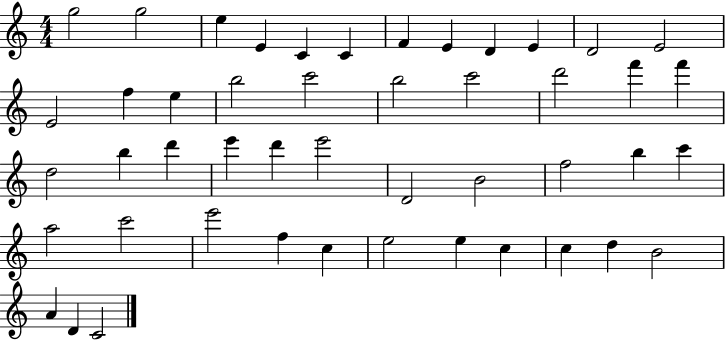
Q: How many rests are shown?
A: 0